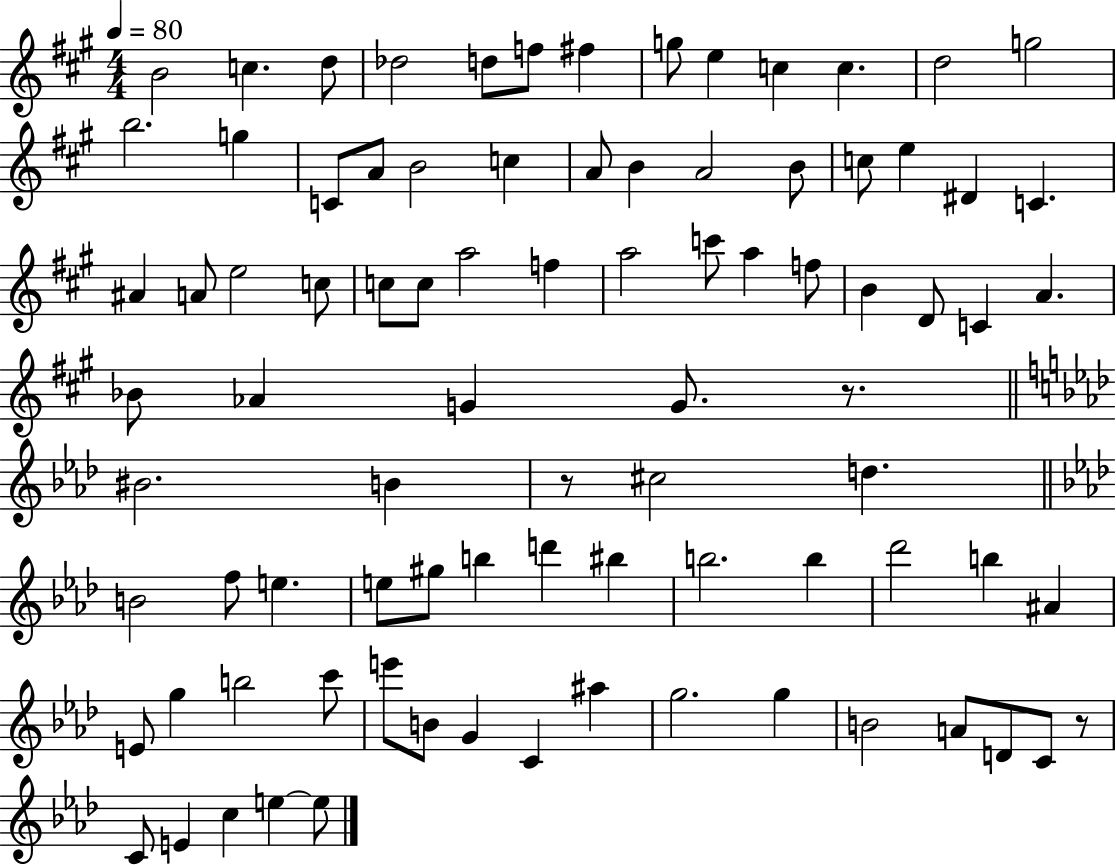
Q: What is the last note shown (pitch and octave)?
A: E5